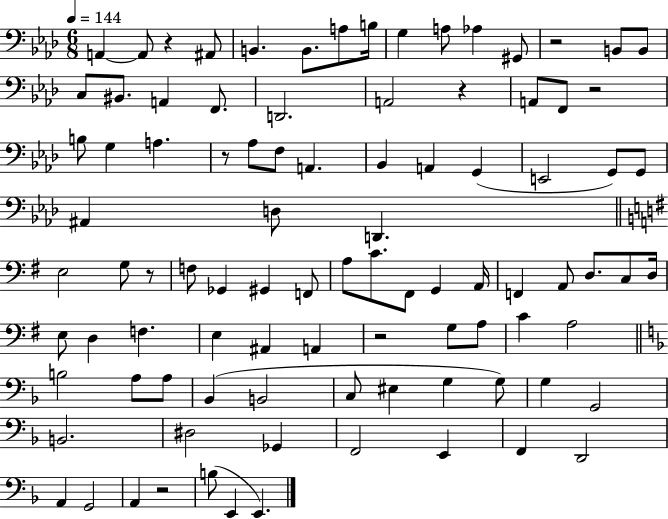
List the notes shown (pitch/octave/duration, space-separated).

A2/q A2/e R/q A#2/e B2/q. B2/e. A3/e B3/s G3/q A3/e Ab3/q G#2/e R/h B2/e B2/e C3/e B#2/e. A2/q F2/e. D2/h. A2/h R/q A2/e F2/e R/h B3/e G3/q A3/q. R/e Ab3/e F3/e A2/q. Bb2/q A2/q G2/q E2/h G2/e G2/e A#2/q D3/e D2/q. E3/h G3/e R/e F3/e Gb2/q G#2/q F2/e A3/e C4/e. F#2/e G2/q A2/s F2/q A2/e D3/e. C3/e D3/s E3/e D3/q F3/q. E3/q A#2/q A2/q R/h G3/e A3/e C4/q A3/h B3/h A3/e A3/e Bb2/q B2/h C3/e E#3/q G3/q G3/e G3/q G2/h B2/h. D#3/h Gb2/q F2/h E2/q F2/q D2/h A2/q G2/h A2/q R/h B3/e E2/q E2/q.